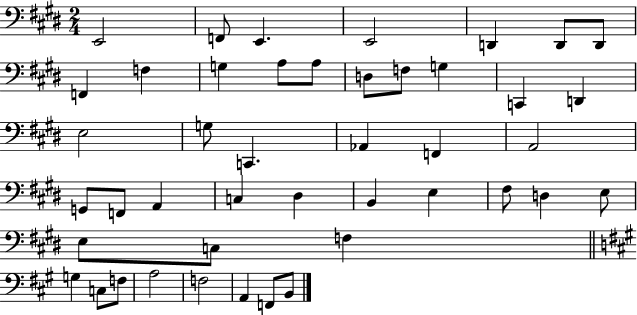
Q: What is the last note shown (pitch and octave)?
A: B2